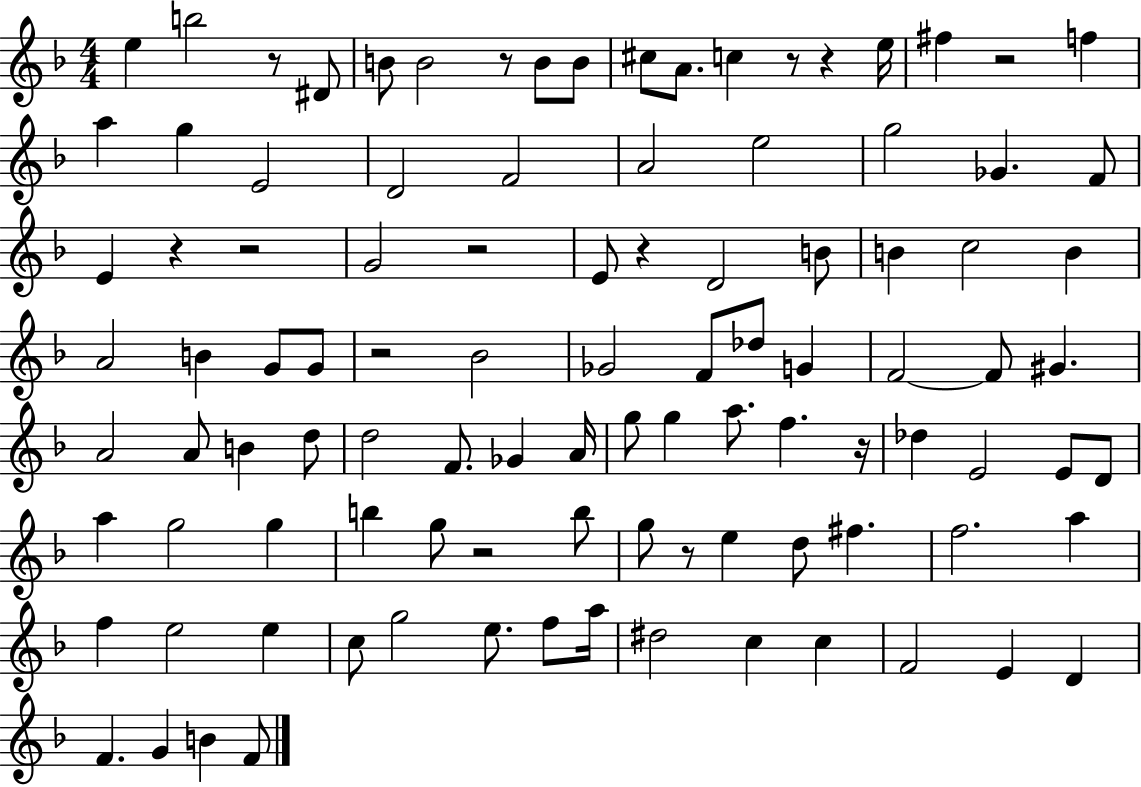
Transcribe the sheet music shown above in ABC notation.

X:1
T:
M:4/4
L:1/8
K:F
e2 =b4 z ^D | =B =B4 z =B =B | ^c A3/2 =c2 z z2 e/2 | ^f2 z4 =f2 |
a2 g2 E4 | D4 F4 | A4 e4 | g4 _G3 F |
E2 z2 z4 | G4 z4 | E z2 D4 =B | =B2 c4 =B2 |
A4 =B2 G G | z4 B4 | _G4 F _d =G2 | F4- F ^G3 |
A4 A =B2 d | d4 F3/2 _G2 A/2 | g g2 a3/2 f3 z/2 | _d2 E4 E =D |
a2 g4 g2 | =b2 g z4 =b | g z e2 d ^f3 | f6 a2 |
f2 e4 e2 | c g4 e3/2 f a/2 | ^d4 c2 c2 | F4 E2 D2 |
F3 G2 =B2 F |]